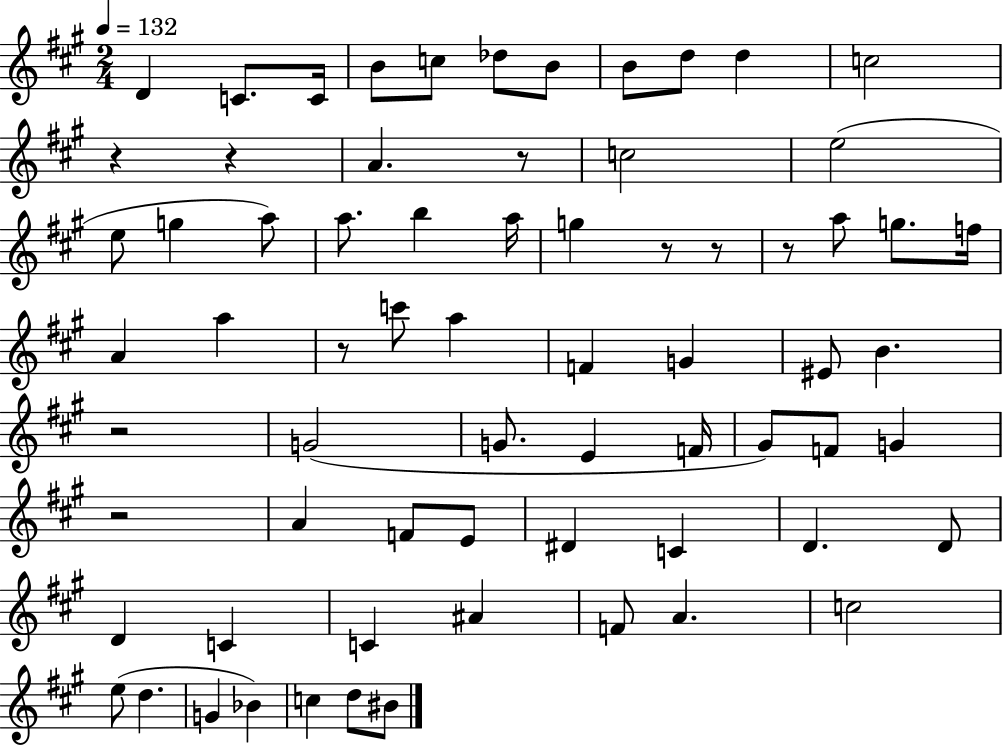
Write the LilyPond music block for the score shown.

{
  \clef treble
  \numericTimeSignature
  \time 2/4
  \key a \major
  \tempo 4 = 132
  d'4 c'8. c'16 | b'8 c''8 des''8 b'8 | b'8 d''8 d''4 | c''2 | \break r4 r4 | a'4. r8 | c''2 | e''2( | \break e''8 g''4 a''8) | a''8. b''4 a''16 | g''4 r8 r8 | r8 a''8 g''8. f''16 | \break a'4 a''4 | r8 c'''8 a''4 | f'4 g'4 | eis'8 b'4. | \break r2 | g'2( | g'8. e'4 f'16 | gis'8) f'8 g'4 | \break r2 | a'4 f'8 e'8 | dis'4 c'4 | d'4. d'8 | \break d'4 c'4 | c'4 ais'4 | f'8 a'4. | c''2 | \break e''8( d''4. | g'4 bes'4) | c''4 d''8 bis'8 | \bar "|."
}